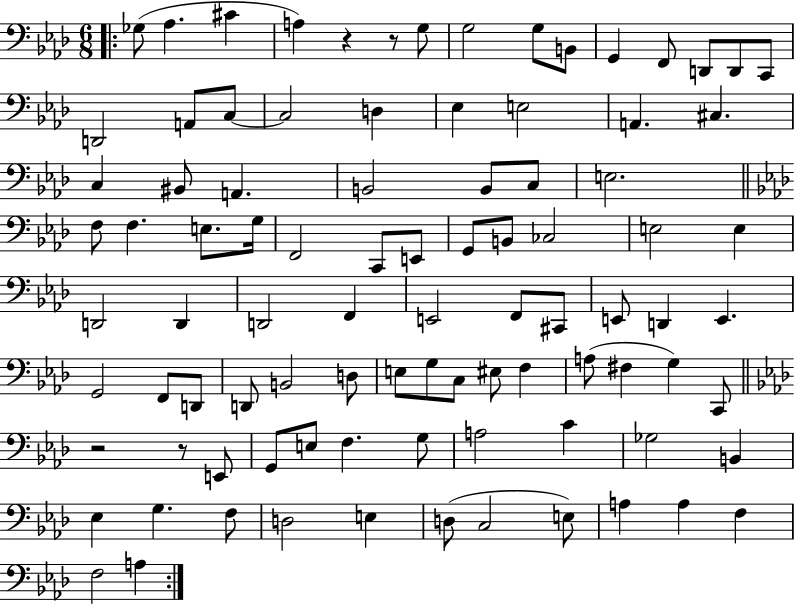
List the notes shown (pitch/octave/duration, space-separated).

Gb3/e Ab3/q. C#4/q A3/q R/q R/e G3/e G3/h G3/e B2/e G2/q F2/e D2/e D2/e C2/e D2/h A2/e C3/e C3/h D3/q Eb3/q E3/h A2/q. C#3/q. C3/q B#2/e A2/q. B2/h B2/e C3/e E3/h. F3/e F3/q. E3/e. G3/s F2/h C2/e E2/e G2/e B2/e Cb3/h E3/h E3/q D2/h D2/q D2/h F2/q E2/h F2/e C#2/e E2/e D2/q E2/q. G2/h F2/e D2/e D2/e B2/h D3/e E3/e G3/e C3/e E#3/e F3/q A3/e F#3/q G3/q C2/e R/h R/e E2/e G2/e E3/e F3/q. G3/e A3/h C4/q Gb3/h B2/q Eb3/q G3/q. F3/e D3/h E3/q D3/e C3/h E3/e A3/q A3/q F3/q F3/h A3/q